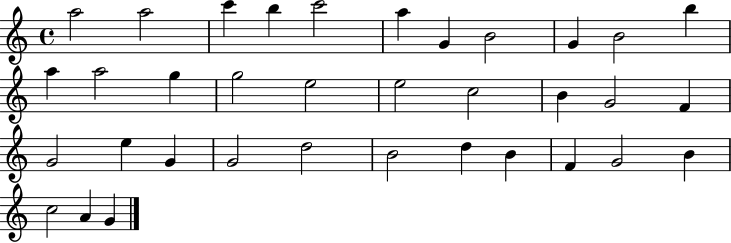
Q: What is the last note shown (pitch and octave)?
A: G4